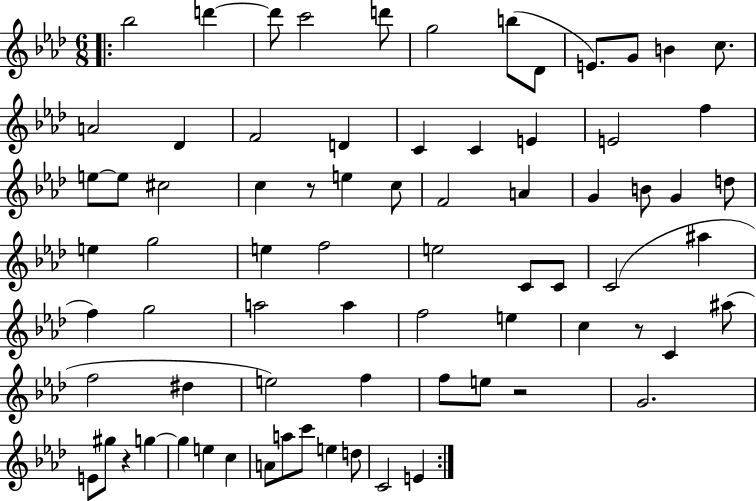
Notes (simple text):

Bb5/h D6/q D6/e C6/h D6/e G5/h B5/e Db4/e E4/e. G4/e B4/q C5/e. A4/h Db4/q F4/h D4/q C4/q C4/q E4/q E4/h F5/q E5/e E5/e C#5/h C5/q R/e E5/q C5/e F4/h A4/q G4/q B4/e G4/q D5/e E5/q G5/h E5/q F5/h E5/h C4/e C4/e C4/h A#5/q F5/q G5/h A5/h A5/q F5/h E5/q C5/q R/e C4/q A#5/e F5/h D#5/q E5/h F5/q F5/e E5/e R/h G4/h. E4/e G#5/e R/q G5/q G5/q E5/q C5/q A4/e A5/e C6/e E5/q D5/e C4/h E4/q